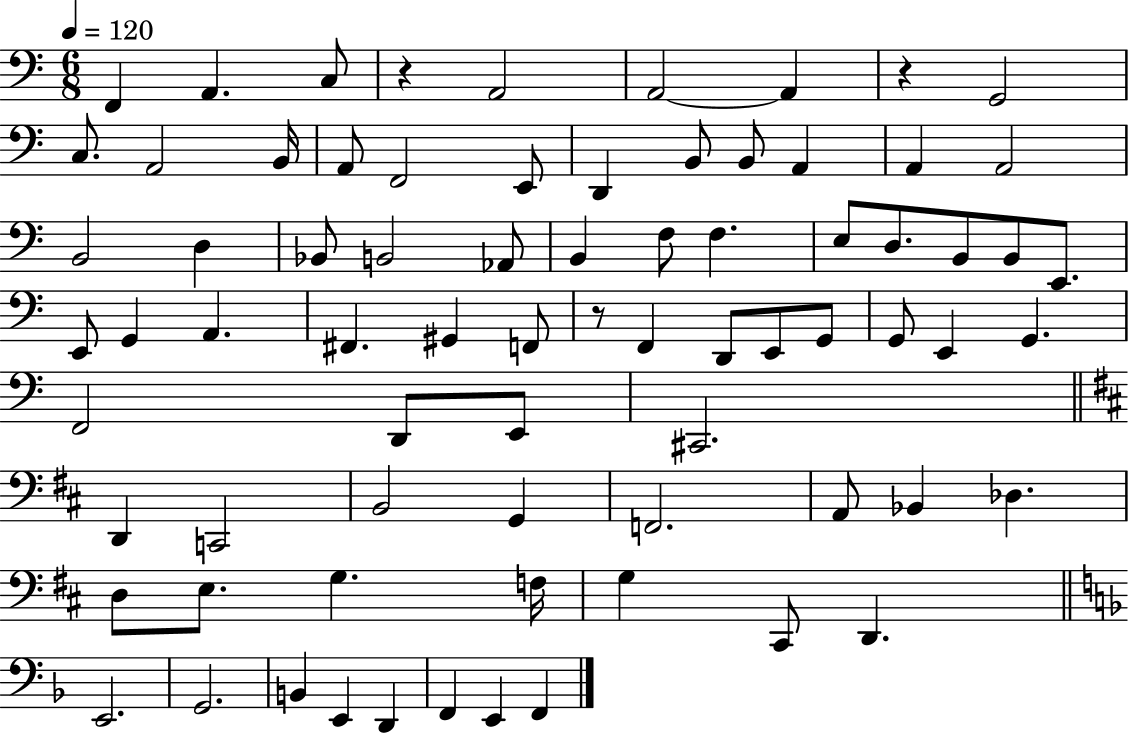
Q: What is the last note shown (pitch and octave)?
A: F2